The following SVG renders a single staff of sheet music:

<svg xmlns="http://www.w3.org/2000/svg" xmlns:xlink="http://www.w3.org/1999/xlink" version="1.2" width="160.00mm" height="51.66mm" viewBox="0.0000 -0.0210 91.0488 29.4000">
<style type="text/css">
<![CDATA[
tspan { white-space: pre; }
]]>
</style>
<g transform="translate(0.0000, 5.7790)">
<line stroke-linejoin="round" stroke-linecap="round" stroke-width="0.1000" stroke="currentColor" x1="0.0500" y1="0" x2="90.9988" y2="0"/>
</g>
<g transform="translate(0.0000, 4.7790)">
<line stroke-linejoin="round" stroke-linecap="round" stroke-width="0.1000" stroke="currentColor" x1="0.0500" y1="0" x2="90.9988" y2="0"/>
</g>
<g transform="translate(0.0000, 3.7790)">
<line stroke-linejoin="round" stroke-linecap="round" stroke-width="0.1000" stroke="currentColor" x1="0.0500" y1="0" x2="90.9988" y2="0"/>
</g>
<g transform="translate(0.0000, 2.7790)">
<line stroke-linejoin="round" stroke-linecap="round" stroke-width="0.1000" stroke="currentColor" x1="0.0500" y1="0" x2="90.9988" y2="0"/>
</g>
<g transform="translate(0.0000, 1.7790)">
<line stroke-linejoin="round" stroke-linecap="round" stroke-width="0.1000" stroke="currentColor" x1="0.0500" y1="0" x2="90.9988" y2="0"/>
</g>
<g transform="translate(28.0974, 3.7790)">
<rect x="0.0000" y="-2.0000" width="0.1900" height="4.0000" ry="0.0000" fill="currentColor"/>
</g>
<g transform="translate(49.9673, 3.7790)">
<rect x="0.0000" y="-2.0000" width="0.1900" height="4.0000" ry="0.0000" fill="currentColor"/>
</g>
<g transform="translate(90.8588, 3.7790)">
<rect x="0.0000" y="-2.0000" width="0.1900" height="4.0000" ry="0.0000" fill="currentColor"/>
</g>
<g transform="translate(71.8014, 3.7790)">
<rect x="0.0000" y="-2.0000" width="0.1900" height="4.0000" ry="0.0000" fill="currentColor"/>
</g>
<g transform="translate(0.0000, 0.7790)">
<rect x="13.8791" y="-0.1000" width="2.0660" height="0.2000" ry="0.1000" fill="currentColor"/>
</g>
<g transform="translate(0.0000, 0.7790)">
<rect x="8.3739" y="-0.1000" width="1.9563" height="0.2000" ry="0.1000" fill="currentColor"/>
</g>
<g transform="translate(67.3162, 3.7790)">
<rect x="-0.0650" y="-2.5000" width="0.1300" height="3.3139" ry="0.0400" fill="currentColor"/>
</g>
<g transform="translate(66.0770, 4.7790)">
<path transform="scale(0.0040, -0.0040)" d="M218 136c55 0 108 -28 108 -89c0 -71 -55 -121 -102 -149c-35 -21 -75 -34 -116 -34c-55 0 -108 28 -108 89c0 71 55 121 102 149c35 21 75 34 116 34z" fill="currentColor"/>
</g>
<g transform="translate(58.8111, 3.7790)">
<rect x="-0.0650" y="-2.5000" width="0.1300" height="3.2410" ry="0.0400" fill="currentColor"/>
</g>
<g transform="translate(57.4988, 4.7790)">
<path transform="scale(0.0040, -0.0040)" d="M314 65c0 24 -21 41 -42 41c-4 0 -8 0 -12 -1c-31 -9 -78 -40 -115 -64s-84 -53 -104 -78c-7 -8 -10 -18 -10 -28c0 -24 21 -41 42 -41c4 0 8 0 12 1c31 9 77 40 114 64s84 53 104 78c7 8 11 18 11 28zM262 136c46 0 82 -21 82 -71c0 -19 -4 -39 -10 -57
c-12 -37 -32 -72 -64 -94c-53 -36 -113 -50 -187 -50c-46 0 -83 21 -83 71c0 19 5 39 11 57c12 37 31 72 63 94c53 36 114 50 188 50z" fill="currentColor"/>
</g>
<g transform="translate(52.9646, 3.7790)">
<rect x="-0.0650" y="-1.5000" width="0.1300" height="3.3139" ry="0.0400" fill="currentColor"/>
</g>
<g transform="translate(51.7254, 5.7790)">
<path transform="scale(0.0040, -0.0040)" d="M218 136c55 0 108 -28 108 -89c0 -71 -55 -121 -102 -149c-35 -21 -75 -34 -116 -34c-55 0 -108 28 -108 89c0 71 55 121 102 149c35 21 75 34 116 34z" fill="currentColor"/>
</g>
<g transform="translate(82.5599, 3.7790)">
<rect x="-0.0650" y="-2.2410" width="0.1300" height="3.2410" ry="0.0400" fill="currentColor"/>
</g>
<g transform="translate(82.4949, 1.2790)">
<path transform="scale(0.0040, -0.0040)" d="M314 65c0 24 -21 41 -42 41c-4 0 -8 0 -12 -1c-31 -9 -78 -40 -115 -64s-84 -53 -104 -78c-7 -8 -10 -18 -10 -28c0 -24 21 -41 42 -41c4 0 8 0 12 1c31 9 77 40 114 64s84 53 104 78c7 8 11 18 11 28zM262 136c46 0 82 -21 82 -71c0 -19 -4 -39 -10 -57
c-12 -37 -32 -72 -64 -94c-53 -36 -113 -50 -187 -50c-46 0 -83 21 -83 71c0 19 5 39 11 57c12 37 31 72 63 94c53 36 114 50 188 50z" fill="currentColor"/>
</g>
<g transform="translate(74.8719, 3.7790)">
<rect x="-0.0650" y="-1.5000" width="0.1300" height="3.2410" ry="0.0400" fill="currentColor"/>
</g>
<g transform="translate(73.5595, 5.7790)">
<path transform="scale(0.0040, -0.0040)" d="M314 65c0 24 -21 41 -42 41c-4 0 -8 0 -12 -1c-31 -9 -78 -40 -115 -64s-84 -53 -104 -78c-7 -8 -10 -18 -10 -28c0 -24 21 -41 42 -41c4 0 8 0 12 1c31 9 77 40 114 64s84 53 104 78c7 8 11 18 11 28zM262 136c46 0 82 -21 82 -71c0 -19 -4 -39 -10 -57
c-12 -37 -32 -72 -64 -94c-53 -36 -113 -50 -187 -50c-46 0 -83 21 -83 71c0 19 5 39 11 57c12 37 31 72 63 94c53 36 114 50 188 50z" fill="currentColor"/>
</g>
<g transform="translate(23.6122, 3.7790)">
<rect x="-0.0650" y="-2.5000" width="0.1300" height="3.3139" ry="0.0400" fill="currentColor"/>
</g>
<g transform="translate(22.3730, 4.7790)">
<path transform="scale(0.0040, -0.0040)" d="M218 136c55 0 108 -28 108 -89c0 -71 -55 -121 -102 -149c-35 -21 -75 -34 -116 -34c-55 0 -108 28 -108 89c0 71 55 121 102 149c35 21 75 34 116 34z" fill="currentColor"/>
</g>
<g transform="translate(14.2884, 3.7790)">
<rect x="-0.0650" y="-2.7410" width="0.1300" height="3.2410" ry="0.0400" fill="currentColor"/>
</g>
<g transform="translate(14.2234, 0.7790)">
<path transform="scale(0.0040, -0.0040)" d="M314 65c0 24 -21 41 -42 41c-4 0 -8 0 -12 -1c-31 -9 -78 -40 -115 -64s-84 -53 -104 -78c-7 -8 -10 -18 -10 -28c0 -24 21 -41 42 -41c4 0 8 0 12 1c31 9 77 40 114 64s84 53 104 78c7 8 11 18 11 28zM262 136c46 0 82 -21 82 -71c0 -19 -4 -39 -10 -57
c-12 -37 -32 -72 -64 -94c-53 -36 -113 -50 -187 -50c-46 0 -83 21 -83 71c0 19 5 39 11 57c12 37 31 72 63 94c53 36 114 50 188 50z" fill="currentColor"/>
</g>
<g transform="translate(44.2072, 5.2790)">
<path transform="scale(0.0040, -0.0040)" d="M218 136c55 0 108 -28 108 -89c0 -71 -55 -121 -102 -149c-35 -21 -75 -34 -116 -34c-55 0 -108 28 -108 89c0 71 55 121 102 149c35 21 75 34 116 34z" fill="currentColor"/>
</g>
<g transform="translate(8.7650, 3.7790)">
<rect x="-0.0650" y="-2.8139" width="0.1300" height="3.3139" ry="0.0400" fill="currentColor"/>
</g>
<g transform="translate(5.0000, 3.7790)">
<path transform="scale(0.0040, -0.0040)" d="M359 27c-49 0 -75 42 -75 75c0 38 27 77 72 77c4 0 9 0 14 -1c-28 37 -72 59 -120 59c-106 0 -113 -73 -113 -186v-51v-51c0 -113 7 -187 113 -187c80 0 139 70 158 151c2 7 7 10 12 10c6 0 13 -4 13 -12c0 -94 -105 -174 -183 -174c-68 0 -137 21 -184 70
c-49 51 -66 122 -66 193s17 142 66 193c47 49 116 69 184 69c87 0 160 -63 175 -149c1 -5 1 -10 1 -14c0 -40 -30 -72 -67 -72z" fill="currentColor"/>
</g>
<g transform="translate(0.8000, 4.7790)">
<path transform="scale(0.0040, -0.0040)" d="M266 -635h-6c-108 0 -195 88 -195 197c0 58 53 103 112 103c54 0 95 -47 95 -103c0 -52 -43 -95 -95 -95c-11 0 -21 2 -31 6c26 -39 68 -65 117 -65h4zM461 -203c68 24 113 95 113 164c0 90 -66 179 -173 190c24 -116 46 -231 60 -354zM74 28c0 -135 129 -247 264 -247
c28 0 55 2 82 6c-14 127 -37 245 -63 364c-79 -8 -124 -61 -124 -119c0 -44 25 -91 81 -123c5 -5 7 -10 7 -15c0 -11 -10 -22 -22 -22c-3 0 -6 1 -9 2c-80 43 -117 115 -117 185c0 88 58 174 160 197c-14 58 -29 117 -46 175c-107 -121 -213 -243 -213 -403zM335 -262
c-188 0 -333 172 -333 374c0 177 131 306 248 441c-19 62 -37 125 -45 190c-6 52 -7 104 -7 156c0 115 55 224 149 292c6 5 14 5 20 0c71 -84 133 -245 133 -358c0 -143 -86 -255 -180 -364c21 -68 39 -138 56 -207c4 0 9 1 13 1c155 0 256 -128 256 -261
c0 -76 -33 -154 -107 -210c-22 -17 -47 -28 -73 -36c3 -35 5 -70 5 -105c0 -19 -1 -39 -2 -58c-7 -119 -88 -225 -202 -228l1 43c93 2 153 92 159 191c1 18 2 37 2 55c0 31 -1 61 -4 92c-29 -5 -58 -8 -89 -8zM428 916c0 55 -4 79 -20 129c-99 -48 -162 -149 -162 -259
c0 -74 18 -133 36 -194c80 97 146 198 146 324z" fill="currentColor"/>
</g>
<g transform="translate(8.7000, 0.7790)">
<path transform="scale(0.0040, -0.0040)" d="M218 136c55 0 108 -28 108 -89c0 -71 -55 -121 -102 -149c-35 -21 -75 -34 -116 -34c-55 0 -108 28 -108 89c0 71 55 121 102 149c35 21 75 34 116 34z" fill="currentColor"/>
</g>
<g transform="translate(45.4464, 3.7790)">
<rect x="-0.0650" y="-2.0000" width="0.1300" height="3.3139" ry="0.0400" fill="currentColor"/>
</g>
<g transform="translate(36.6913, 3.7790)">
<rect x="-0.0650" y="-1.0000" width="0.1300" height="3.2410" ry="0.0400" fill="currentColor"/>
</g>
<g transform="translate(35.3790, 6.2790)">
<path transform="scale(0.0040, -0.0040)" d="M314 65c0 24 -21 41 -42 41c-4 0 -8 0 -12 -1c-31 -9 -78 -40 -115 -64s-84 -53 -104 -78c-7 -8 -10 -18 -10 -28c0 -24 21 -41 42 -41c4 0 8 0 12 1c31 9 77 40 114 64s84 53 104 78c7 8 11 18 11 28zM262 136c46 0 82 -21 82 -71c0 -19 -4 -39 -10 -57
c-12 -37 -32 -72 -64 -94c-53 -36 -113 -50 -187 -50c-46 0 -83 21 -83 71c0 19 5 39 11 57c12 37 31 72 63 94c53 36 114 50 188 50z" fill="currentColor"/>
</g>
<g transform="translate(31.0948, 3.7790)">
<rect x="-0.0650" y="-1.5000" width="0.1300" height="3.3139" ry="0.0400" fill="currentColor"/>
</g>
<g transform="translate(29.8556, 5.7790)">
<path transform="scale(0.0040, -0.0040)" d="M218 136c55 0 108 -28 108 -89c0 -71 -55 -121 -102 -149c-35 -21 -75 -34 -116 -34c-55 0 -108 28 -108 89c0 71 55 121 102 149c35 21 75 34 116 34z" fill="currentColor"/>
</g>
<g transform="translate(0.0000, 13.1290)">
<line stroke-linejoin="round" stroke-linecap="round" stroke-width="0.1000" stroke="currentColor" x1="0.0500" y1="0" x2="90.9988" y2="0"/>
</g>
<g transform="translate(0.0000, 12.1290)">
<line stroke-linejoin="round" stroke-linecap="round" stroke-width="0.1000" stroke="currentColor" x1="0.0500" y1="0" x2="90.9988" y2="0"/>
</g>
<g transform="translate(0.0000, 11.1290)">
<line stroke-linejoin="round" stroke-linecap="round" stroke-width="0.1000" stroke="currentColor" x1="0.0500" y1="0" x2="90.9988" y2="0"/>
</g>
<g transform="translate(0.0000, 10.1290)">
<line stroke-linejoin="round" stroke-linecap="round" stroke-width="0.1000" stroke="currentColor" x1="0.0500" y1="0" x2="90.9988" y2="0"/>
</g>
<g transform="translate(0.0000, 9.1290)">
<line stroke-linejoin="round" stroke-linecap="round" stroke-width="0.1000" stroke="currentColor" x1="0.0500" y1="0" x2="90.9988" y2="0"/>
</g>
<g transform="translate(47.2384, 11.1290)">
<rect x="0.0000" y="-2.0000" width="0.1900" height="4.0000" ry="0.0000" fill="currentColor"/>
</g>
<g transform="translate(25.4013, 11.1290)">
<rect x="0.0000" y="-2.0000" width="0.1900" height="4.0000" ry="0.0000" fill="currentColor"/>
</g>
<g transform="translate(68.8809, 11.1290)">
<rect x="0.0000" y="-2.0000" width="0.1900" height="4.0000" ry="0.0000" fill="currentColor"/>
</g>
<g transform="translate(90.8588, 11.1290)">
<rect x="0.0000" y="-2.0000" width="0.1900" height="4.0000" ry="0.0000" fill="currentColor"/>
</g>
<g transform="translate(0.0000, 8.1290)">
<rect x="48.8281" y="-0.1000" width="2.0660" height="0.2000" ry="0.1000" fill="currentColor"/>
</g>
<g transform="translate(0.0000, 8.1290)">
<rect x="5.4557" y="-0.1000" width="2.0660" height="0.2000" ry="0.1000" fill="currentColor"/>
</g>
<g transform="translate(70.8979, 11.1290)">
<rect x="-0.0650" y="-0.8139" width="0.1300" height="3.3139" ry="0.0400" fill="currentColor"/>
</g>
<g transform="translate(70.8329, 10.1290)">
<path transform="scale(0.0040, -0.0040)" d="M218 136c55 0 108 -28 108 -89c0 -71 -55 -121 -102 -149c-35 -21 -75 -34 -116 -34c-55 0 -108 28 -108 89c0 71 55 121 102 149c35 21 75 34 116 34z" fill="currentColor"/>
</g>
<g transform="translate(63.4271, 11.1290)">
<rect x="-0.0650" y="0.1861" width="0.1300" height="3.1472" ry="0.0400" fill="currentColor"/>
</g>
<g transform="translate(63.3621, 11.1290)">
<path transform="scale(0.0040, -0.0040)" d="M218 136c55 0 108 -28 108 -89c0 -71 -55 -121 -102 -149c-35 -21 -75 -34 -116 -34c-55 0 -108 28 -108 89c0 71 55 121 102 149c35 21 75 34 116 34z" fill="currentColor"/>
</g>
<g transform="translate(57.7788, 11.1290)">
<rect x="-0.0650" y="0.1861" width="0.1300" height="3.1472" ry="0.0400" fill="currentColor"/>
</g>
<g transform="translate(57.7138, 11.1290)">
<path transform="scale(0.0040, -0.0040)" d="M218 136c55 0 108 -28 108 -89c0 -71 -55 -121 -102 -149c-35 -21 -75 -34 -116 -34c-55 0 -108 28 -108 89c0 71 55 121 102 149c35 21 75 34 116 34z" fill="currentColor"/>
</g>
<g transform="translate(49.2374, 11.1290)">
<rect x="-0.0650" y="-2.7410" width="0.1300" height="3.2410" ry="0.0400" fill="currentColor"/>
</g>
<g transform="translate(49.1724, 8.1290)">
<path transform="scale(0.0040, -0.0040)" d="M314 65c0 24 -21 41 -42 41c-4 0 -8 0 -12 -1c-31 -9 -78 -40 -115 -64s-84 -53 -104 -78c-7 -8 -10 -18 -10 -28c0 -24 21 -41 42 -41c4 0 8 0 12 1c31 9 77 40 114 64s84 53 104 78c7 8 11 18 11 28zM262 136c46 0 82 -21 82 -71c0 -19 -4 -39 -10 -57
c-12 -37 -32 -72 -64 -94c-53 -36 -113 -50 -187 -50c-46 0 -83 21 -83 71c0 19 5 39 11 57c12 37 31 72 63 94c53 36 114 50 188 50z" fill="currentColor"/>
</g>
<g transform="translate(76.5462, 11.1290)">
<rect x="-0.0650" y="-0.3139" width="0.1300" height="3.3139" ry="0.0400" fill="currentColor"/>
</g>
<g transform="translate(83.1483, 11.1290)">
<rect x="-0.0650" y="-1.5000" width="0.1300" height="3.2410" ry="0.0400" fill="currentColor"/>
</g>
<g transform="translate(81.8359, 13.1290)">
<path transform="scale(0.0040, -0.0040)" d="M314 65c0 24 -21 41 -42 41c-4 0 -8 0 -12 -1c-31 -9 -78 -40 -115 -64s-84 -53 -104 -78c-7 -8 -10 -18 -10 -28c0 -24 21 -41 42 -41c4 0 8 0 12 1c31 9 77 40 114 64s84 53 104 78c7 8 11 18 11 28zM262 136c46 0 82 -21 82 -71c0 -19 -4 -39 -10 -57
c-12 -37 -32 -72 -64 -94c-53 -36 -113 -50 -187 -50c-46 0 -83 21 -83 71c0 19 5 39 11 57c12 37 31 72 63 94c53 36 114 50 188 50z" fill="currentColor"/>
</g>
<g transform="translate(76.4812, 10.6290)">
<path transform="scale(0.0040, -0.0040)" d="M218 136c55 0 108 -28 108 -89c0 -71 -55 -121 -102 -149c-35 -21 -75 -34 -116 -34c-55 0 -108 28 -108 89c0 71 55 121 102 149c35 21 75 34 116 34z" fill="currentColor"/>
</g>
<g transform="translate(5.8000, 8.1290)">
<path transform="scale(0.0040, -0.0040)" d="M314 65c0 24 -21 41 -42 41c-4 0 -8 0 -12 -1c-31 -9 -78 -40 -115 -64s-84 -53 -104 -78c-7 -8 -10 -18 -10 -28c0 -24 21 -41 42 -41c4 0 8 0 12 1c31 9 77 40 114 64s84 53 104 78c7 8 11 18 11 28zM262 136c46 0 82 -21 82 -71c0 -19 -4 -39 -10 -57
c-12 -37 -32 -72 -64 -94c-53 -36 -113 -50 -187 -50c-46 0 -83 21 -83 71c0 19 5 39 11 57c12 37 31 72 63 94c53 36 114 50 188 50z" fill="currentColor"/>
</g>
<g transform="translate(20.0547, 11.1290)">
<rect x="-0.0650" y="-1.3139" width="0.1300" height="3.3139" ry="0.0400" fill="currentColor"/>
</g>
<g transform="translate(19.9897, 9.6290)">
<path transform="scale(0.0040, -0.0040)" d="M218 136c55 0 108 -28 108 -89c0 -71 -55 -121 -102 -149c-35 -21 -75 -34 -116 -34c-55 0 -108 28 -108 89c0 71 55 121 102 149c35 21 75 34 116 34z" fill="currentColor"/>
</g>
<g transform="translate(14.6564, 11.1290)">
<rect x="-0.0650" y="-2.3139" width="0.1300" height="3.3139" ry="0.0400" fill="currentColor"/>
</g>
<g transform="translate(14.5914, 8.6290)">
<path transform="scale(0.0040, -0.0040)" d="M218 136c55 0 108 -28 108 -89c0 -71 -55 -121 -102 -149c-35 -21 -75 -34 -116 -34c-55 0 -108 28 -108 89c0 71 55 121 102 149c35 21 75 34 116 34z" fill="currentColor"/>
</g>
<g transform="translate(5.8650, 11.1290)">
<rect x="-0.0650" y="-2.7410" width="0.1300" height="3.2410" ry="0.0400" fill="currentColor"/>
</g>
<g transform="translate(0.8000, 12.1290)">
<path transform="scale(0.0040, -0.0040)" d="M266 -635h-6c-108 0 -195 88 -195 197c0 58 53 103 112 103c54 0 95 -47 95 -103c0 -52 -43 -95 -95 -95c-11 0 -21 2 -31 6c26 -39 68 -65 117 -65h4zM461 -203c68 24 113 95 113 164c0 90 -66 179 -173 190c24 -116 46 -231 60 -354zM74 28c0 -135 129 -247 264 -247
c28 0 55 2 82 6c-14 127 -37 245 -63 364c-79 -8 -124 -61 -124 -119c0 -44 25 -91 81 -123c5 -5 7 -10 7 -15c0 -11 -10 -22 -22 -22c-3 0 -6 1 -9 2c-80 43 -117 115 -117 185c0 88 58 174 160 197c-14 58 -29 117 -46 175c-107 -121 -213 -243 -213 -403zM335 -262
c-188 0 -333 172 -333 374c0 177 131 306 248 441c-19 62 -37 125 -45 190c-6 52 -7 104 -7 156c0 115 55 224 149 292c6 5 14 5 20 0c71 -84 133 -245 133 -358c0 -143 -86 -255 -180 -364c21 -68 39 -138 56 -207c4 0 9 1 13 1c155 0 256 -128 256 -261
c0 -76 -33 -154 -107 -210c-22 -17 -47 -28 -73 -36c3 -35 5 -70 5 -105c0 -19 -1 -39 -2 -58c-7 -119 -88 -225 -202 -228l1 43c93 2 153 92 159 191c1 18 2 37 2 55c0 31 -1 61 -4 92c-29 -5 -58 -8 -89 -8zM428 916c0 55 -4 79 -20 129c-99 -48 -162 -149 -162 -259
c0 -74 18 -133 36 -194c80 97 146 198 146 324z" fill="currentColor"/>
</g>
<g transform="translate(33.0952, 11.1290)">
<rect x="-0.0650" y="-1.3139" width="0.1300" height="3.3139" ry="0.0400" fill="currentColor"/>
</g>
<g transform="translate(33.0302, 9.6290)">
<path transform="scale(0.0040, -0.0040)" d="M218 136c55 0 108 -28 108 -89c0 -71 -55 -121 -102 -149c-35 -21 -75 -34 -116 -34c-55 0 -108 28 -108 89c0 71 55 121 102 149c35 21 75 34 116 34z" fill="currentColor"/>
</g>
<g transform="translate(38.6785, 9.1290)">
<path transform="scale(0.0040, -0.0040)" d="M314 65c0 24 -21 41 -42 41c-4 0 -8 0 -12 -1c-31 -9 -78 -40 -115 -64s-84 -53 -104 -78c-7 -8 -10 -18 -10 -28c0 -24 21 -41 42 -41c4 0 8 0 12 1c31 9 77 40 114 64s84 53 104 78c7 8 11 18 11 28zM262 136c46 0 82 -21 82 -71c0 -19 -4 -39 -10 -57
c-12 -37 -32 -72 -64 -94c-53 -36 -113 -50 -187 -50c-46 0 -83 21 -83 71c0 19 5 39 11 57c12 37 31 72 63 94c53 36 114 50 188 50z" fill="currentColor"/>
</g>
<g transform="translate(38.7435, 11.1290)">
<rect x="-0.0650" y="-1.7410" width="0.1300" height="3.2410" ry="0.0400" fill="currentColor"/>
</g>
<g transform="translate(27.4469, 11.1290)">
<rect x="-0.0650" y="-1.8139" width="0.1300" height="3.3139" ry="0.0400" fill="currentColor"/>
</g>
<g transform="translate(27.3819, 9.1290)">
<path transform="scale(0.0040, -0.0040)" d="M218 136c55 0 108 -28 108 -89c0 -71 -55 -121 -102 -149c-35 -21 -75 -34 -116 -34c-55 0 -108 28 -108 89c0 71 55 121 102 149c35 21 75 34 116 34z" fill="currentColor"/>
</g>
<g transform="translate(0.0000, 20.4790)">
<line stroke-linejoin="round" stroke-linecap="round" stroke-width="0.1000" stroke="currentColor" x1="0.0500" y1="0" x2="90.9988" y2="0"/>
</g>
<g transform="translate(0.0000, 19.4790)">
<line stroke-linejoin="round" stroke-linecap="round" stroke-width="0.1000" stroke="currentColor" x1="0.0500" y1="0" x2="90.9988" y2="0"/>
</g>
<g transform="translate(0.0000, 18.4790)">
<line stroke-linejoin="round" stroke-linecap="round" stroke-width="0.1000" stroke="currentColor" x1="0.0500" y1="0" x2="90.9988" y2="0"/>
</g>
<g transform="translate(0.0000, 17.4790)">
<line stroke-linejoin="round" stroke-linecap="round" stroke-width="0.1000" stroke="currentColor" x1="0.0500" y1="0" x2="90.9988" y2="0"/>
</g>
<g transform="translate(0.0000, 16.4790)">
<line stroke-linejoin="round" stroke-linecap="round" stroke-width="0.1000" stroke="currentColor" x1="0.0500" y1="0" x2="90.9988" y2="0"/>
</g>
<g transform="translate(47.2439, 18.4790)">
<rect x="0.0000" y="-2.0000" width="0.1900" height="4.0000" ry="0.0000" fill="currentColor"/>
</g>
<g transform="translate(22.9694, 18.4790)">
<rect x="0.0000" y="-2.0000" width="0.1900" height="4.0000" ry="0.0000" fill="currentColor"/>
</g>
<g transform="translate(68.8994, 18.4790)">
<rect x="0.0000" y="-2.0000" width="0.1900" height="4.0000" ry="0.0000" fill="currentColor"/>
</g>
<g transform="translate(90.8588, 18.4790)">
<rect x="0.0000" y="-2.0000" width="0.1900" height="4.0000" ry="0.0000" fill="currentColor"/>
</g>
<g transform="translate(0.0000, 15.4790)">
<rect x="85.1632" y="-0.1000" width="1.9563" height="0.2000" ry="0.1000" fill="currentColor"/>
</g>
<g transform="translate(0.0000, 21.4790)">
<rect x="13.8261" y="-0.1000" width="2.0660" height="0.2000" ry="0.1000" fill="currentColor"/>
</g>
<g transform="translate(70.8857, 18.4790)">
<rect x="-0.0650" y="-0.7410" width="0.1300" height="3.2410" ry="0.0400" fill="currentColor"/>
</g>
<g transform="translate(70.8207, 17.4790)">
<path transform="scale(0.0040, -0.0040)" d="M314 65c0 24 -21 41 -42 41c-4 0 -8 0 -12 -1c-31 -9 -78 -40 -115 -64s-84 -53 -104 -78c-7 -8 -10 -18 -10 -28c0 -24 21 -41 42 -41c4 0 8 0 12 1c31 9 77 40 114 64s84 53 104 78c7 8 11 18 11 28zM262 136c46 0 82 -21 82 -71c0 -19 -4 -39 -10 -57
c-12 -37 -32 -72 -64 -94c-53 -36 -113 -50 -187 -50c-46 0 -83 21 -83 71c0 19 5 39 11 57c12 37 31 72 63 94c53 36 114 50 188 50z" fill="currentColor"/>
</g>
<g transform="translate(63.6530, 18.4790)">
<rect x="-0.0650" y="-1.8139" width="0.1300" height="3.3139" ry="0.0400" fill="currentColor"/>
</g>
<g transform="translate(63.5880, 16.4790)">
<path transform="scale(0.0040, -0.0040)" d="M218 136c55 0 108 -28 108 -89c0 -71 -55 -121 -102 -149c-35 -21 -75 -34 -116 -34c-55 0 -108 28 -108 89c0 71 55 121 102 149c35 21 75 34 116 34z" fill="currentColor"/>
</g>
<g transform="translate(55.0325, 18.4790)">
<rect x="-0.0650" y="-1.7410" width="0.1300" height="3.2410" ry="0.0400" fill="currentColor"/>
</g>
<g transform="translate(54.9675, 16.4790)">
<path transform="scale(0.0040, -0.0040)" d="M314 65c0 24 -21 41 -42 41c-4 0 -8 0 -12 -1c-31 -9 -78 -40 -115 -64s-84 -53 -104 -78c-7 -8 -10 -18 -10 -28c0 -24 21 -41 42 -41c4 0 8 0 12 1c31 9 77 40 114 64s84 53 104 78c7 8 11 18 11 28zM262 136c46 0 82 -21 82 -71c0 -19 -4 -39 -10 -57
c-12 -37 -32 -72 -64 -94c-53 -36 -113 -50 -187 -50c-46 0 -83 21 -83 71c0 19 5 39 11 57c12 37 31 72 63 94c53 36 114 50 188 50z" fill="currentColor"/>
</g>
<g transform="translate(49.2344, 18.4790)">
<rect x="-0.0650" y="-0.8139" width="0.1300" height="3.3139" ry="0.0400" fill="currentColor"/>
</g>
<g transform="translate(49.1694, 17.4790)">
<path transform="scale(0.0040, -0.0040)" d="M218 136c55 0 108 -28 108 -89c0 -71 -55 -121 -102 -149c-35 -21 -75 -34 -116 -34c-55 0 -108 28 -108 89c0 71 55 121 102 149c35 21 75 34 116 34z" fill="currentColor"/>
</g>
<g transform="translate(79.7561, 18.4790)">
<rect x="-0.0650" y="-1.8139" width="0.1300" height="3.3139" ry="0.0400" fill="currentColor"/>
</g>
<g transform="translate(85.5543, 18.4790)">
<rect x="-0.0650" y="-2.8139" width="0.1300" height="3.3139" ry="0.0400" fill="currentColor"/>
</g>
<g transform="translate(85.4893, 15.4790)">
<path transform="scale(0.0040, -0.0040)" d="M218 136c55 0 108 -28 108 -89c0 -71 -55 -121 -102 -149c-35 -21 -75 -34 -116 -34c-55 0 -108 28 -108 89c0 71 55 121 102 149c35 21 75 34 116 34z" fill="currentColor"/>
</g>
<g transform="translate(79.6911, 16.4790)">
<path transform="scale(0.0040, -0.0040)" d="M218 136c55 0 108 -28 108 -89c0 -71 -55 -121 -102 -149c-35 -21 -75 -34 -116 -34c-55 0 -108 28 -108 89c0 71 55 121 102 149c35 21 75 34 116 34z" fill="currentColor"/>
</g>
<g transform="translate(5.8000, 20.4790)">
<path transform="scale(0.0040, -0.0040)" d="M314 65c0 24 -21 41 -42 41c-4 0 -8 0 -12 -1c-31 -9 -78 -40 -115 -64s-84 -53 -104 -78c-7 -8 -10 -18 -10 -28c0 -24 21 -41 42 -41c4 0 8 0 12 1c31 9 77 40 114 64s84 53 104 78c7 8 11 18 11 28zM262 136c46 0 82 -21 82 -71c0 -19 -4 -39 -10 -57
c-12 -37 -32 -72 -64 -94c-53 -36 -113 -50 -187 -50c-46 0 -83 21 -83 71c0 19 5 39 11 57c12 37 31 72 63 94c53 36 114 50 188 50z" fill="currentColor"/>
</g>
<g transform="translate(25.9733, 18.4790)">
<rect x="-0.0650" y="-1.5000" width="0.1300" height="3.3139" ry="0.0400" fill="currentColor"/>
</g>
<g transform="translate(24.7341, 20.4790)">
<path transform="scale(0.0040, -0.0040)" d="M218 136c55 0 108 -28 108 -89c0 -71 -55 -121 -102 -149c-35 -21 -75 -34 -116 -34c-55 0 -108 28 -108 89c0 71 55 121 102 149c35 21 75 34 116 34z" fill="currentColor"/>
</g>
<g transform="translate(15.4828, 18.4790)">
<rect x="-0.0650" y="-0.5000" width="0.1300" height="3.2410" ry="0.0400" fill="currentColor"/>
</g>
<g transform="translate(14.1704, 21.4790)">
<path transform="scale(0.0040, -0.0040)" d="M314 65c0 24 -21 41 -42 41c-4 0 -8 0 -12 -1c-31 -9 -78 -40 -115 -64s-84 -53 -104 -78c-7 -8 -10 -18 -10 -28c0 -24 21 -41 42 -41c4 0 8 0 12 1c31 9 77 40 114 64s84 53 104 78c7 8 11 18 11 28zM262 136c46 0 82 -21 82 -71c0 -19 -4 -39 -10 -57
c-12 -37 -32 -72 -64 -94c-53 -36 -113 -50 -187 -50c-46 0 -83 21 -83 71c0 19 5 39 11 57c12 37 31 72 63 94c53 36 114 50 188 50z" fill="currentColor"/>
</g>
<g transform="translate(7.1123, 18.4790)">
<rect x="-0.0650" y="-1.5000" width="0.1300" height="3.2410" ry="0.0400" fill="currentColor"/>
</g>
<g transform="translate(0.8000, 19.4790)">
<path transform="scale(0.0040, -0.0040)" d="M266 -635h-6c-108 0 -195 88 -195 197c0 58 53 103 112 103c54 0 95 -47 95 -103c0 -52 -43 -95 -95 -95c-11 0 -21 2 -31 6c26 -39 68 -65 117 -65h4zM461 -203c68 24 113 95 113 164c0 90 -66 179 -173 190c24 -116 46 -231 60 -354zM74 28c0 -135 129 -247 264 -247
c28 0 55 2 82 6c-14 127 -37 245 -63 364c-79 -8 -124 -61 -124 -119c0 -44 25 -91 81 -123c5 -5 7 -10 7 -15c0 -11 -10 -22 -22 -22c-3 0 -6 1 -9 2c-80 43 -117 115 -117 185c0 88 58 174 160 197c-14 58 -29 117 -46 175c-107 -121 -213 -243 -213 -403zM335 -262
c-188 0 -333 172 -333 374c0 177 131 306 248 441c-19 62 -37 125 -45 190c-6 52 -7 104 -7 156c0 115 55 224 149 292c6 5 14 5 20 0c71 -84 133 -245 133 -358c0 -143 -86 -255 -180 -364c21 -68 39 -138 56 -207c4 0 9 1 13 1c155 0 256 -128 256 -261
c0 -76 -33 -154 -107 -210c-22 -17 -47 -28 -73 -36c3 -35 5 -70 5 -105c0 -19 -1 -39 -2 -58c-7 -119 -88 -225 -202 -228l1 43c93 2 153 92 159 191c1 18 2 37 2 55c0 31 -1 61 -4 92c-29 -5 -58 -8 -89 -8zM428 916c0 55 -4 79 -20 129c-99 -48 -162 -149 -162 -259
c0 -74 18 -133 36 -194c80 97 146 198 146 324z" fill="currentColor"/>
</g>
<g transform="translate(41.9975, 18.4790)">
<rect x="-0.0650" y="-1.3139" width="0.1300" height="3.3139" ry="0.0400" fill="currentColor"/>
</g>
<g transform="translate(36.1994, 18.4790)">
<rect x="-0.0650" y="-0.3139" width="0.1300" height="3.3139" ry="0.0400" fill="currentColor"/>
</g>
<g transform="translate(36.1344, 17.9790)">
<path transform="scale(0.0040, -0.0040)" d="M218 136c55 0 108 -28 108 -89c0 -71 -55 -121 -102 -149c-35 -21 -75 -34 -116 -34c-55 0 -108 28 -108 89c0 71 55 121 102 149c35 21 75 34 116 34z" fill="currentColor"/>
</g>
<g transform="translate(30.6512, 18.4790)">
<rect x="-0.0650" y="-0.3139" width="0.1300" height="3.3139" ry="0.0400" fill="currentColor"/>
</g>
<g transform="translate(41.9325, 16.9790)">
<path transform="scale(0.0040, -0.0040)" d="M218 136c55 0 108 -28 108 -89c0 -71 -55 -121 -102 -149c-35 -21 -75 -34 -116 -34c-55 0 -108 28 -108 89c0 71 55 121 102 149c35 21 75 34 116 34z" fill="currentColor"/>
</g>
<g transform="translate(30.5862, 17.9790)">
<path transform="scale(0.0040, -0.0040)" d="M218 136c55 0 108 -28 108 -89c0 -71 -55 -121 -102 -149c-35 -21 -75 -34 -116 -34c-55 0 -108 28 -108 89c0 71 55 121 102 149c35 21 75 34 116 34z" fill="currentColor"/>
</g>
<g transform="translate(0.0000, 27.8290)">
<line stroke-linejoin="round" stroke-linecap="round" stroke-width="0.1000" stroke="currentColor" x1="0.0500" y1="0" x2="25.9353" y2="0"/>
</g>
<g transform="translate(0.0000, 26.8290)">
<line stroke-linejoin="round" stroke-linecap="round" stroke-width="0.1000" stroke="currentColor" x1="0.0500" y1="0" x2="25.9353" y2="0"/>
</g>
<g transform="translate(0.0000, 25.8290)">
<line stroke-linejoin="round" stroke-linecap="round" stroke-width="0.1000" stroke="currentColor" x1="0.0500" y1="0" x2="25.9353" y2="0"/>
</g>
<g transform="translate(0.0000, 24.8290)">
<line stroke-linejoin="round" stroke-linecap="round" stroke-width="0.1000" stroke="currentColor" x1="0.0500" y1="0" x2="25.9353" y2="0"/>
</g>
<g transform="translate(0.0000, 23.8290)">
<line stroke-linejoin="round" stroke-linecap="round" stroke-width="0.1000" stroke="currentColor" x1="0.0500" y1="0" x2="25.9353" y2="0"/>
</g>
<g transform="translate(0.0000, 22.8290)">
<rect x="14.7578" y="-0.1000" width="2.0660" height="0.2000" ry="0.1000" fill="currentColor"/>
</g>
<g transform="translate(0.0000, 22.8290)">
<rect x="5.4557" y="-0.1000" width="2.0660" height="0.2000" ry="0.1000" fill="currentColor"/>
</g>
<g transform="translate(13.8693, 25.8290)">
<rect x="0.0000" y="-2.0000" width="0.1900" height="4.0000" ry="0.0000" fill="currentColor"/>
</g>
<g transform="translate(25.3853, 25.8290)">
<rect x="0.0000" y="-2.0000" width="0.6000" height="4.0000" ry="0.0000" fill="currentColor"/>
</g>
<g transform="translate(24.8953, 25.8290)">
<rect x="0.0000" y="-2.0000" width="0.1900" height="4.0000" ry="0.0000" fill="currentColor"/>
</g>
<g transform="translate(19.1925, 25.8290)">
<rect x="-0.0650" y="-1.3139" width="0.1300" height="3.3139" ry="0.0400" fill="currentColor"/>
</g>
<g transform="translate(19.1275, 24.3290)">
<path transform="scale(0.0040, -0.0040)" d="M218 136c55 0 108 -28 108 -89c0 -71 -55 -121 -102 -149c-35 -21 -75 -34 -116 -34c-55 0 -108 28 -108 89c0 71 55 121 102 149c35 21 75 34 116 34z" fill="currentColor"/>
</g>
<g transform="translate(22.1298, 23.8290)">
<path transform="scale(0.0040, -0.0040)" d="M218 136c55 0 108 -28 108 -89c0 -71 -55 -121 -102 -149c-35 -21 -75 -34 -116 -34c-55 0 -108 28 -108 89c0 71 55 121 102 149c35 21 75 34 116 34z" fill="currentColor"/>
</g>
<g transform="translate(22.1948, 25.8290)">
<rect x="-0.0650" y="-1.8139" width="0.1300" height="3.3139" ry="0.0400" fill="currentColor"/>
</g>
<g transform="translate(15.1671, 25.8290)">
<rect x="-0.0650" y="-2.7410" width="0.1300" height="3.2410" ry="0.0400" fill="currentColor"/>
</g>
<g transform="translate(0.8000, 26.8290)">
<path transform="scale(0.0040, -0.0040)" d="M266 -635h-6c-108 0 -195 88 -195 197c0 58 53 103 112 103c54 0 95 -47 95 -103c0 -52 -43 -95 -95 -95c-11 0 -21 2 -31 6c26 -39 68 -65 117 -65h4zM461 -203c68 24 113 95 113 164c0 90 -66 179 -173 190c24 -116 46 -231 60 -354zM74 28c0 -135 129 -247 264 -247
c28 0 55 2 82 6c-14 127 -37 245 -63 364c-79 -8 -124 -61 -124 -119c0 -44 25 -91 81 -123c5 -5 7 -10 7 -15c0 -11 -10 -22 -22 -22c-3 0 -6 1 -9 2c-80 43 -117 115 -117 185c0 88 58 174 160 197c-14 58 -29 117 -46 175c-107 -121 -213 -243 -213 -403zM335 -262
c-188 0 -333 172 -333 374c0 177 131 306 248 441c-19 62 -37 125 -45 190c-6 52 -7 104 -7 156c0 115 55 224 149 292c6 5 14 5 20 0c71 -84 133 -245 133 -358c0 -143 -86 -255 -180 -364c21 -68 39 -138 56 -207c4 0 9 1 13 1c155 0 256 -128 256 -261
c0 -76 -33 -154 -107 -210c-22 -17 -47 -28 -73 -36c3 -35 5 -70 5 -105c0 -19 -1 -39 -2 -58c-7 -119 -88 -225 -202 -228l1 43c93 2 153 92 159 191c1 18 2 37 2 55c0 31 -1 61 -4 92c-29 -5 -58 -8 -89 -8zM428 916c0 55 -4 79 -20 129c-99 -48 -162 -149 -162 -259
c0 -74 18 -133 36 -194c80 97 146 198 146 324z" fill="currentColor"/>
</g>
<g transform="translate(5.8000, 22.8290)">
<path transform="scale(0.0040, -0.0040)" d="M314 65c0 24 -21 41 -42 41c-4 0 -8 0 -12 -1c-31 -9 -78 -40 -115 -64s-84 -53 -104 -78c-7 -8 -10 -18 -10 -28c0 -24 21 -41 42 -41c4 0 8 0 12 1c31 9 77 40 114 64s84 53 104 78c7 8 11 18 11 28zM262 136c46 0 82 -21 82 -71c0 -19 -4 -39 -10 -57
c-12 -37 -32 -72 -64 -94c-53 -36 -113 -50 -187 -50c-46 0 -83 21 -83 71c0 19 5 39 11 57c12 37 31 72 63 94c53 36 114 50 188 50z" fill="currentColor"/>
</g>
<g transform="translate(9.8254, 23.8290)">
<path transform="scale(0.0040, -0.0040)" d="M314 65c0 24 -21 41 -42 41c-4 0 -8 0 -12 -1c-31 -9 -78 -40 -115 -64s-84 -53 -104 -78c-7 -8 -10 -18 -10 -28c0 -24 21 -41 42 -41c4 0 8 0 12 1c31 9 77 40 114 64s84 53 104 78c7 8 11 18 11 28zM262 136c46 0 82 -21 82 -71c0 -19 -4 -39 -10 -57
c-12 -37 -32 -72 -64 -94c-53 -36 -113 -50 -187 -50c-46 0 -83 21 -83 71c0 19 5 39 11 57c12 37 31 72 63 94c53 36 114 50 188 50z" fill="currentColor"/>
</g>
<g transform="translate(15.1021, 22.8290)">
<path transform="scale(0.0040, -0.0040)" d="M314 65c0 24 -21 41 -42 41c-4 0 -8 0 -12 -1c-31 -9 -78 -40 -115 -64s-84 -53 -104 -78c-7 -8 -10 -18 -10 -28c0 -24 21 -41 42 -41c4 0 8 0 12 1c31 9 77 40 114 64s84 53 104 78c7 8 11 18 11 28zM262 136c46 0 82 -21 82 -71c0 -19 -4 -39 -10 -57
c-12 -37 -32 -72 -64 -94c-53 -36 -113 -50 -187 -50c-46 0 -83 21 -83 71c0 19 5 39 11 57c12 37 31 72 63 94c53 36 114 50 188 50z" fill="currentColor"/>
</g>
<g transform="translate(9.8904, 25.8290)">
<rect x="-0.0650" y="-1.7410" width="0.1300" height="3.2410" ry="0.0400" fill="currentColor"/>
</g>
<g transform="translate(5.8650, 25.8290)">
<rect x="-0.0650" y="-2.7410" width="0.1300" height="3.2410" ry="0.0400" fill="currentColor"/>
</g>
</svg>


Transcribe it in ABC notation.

X:1
T:
M:C
L:1/8
K:C
a2 a4 G2 | E2 D4 F2 | E2 G4 G2 | E4 g4 |
a4 g2 e2 | f2 e2 f4 | a4 B2 B2 | d2 c2 E4 |
E4 C4 | E2 c2 c2 e2 | d2 f4 f2 | d4 f2 a2 |
a4 f4 | a4 e2 f2 |]